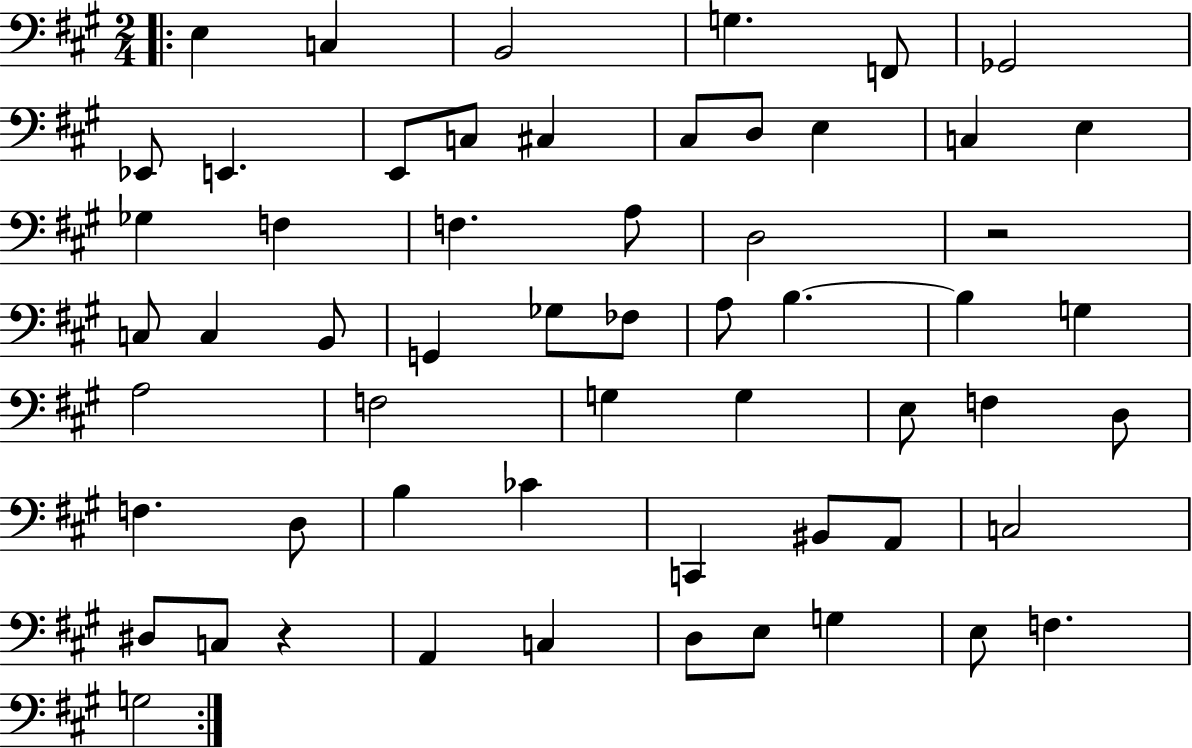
{
  \clef bass
  \numericTimeSignature
  \time 2/4
  \key a \major
  \repeat volta 2 { \bar ".|:" e4 c4 | b,2 | g4. f,8 | ges,2 | \break ees,8 e,4. | e,8 c8 cis4 | cis8 d8 e4 | c4 e4 | \break ges4 f4 | f4. a8 | d2 | r2 | \break c8 c4 b,8 | g,4 ges8 fes8 | a8 b4.~ | b4 g4 | \break a2 | f2 | g4 g4 | e8 f4 d8 | \break f4. d8 | b4 ces'4 | c,4 bis,8 a,8 | c2 | \break dis8 c8 r4 | a,4 c4 | d8 e8 g4 | e8 f4. | \break g2 | }
}